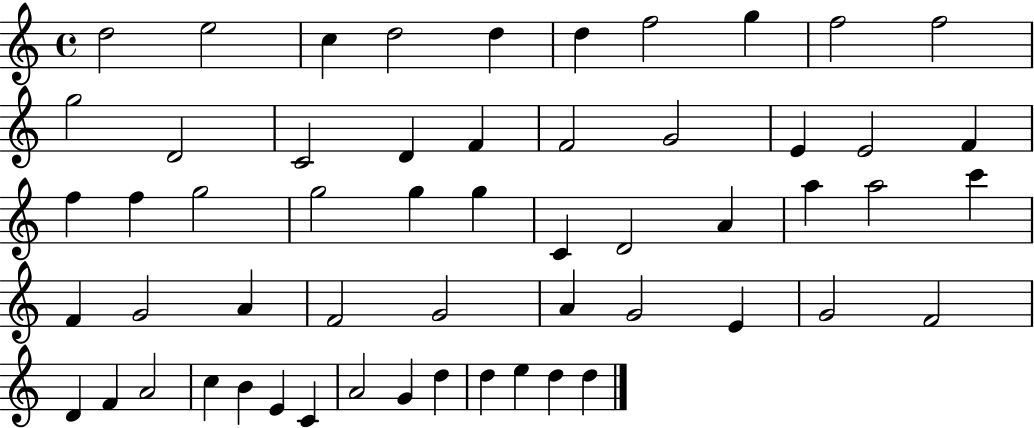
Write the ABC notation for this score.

X:1
T:
M:C
L:1/8
K:C
d4 e4 | c2 d4 d2 | d2 f4 g2 | f4 f4 |
g4 D4 | C4 D2 F2 | F4 G4 | E2 E4 F2 |
f2 f2 g4 | g4 g2 g2 | C2 D4 A2 | a2 a4 c'2 |
F2 G4 A2 | F4 G4 | A2 G4 E2 | G4 F4 |
D2 F2 A4 | c2 B2 E2 C2 | A4 G2 d2 | d2 e2 d2 d2 |]